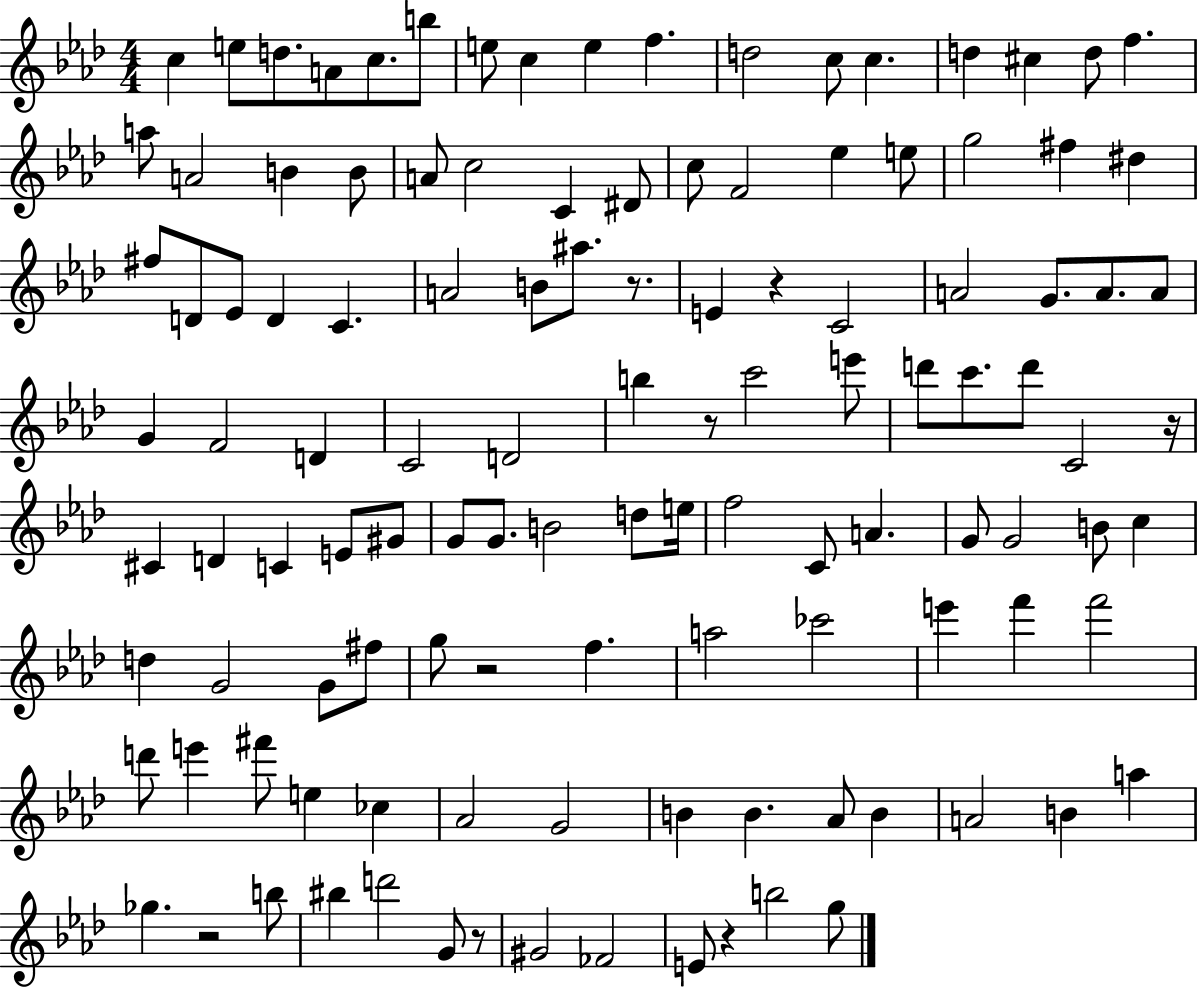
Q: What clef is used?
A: treble